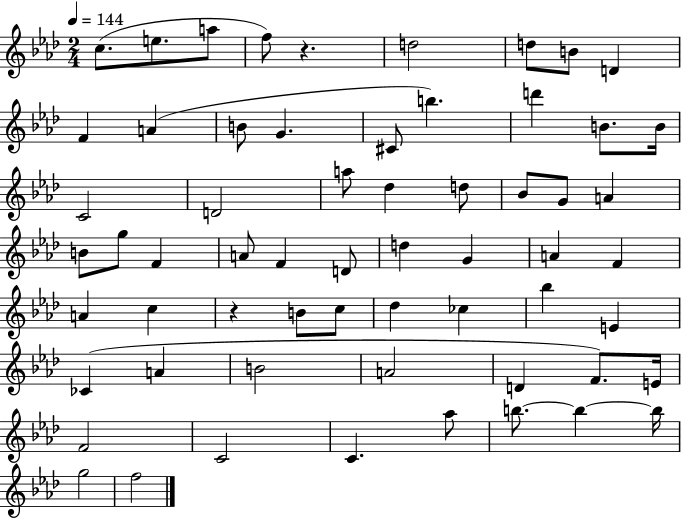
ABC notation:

X:1
T:
M:2/4
L:1/8
Q:1/4=144
K:Ab
(c3/2 =e3/2 =a | f) z3 | =d4 | =d =B =D2 |
F2 (=A2 | =B G3 | ^C =b3) | =d'2 =B3/2 =B/2 |
C4 | =D4 | =a d2 =d | B G =A2 |
=B g F2 | =A F2 =D | =d2 G2 | =A2 F2 |
=A2 c2 | z2 =B c | d2 _c2 | b2 =E2 |
(_C2 =A2 | =B4 | =A4 | =D2 F3/2) =E/2 |
F4 | C4 | C3 a | =b3/2- =b2- =b/2 |
g4 | f4 |]